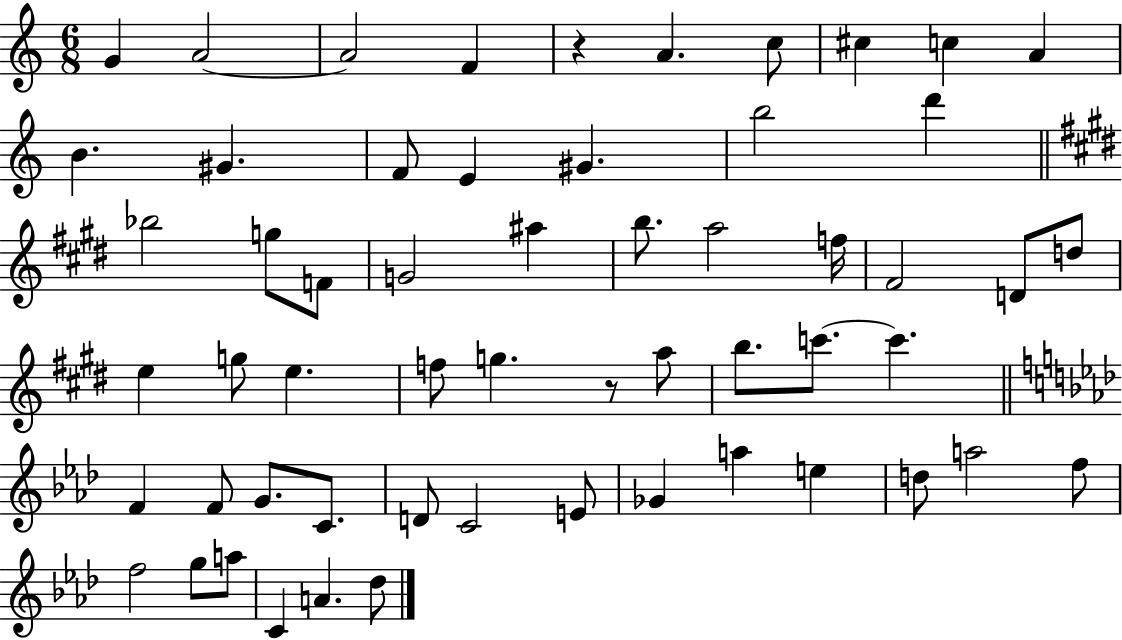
X:1
T:
M:6/8
L:1/8
K:C
G2 A4- | A4 F2 | z2 A3 c | ^c2 =c2 A2 |
B3 ^G3 | F E2 ^G3 | b4 d'2 ||
K:E
_b4 =g =F | =G4 ^a2 | b3/2 a4 =f/2 | F4 =D =d |
e2 =g e3 | =f =g3 z a | b3/2 =c'3/2- =c'3 ||
K:Ab
F2 F G3/2 C3/2 | =D C4 =E | _G2 =a2 =e2 | =d =a4 f |
f4 g =a | C2 =A3 d |]